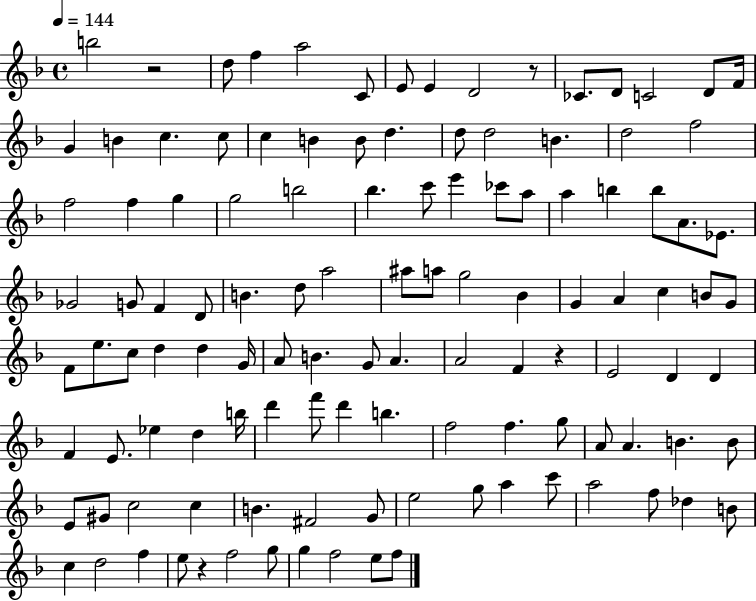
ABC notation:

X:1
T:
M:C
L:1/8
Q:1/4=144
K:F
=b4 z4 | d f2 a4 C | E E2 D4 z | _C3/2 D =C4 D F/2 |
G2 =B2 c3 c | c2 =B2 =B d3 | d d4 =B3 | d4 f4 |
f4 f2 g2 | g4 =b4 | b3 c' e'2 _c' a | a2 =b2 =b A3/2 _E3/2 |
_G4 =G F2 D | =B3 d a4 | ^a =a g4 B2 | G2 A2 c2 =B G |
F e3/2 c d2 d2 G/2 | A =B3 G A3 | A4 F2 z2 | E4 D2 D2 |
F2 E3/2 _e2 d2 =b/2 | d'2 f' d'2 =b3 | f4 f3 g | A A3 =B3 =B |
E ^G c4 c2 | =B3 ^F4 G | e4 g a2 c' | a4 f _d2 =B |
c2 d4 f2 | e z2 f4 g | g2 f4 e f |]